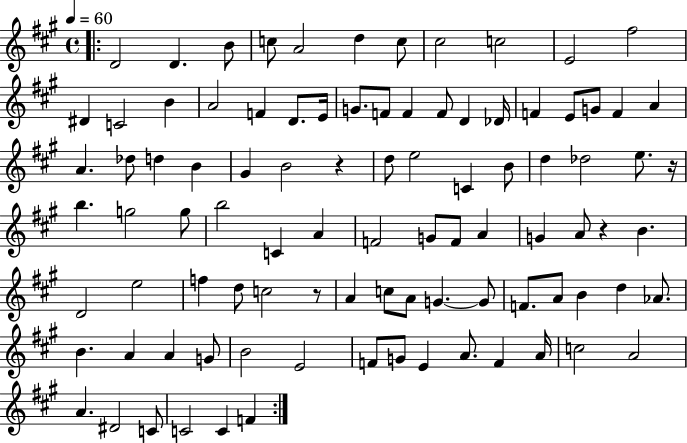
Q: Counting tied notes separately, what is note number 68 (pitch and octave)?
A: B4